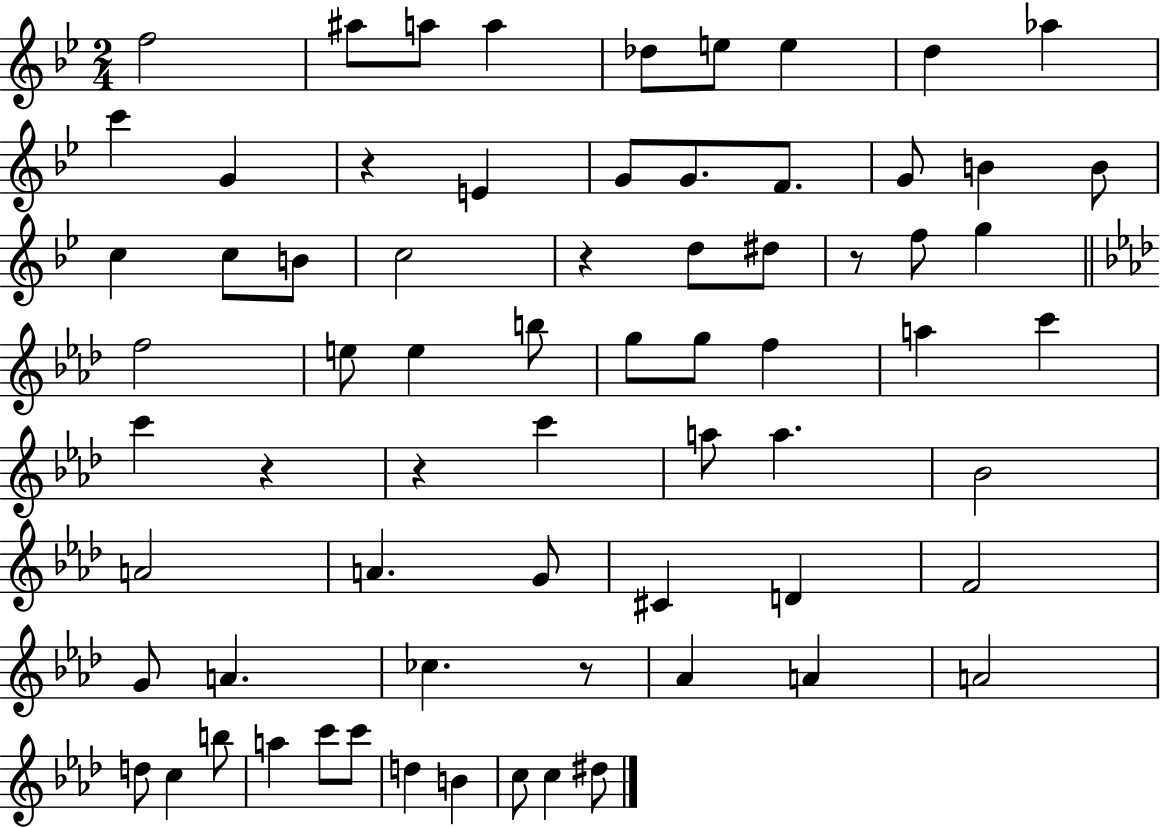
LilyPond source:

{
  \clef treble
  \numericTimeSignature
  \time 2/4
  \key bes \major
  f''2 | ais''8 a''8 a''4 | des''8 e''8 e''4 | d''4 aes''4 | \break c'''4 g'4 | r4 e'4 | g'8 g'8. f'8. | g'8 b'4 b'8 | \break c''4 c''8 b'8 | c''2 | r4 d''8 dis''8 | r8 f''8 g''4 | \break \bar "||" \break \key f \minor f''2 | e''8 e''4 b''8 | g''8 g''8 f''4 | a''4 c'''4 | \break c'''4 r4 | r4 c'''4 | a''8 a''4. | bes'2 | \break a'2 | a'4. g'8 | cis'4 d'4 | f'2 | \break g'8 a'4. | ces''4. r8 | aes'4 a'4 | a'2 | \break d''8 c''4 b''8 | a''4 c'''8 c'''8 | d''4 b'4 | c''8 c''4 dis''8 | \break \bar "|."
}